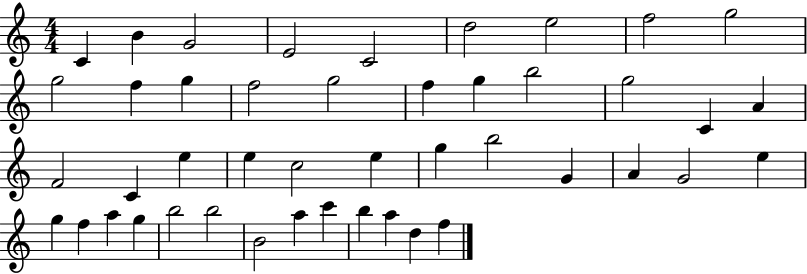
X:1
T:
M:4/4
L:1/8
K:C
C2 B2 G4 | E4 C4 | d4 e4 | f4 g4 |
g4 f2 g2 | f4 g4 | f2 g2 b4 | g4 C2 A2 |
F4 C2 e2 | e2 c4 e2 | g2 b4 G2 | A2 G4 e2 |
g2 f2 a2 g2 | b4 b4 | B4 a2 c'2 | b2 a2 d2 f2 |]